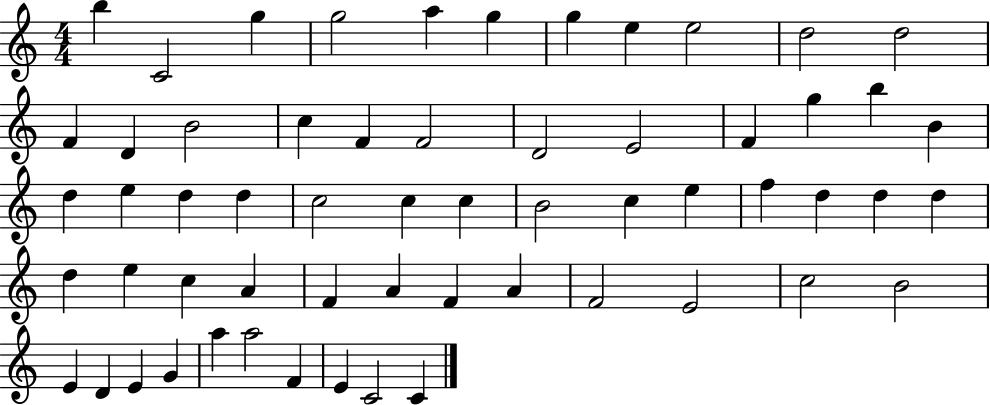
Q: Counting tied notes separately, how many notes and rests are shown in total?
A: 59